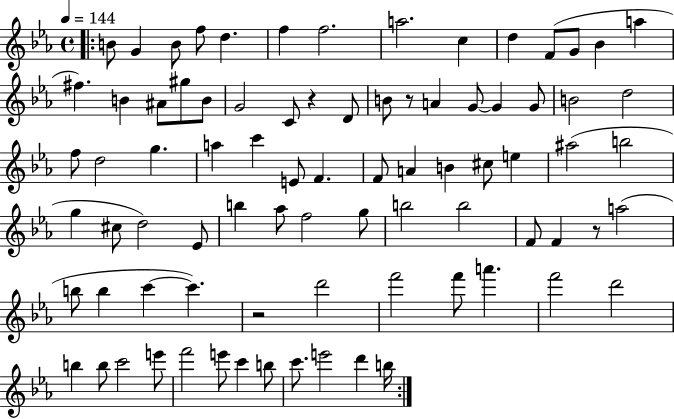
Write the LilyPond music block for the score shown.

{
  \clef treble
  \time 4/4
  \defaultTimeSignature
  \key ees \major
  \tempo 4 = 144
  \repeat volta 2 { \bar ".|:" b'8 g'4 b'8 f''8 d''4. | f''4 f''2. | a''2. c''4 | d''4 f'8( g'8 bes'4 a''4 | \break fis''4.) b'4 ais'8 gis''8 b'8 | g'2 c'8 r4 d'8 | b'8 r8 a'4 g'8~ g'4 g'8 | b'2 d''2 | \break f''8 d''2 g''4. | a''4 c'''4 e'8 f'4. | f'8 a'4 b'4 cis''8 e''4 | ais''2( b''2 | \break g''4 cis''8 d''2) ees'8 | b''4 aes''8 f''2 g''8 | b''2 b''2 | f'8 f'4 r8 a''2( | \break b''8 b''4 c'''4~ c'''4.) | r2 d'''2 | f'''2 f'''8 a'''4. | f'''2 d'''2 | \break b''4 b''8 c'''2 e'''8 | f'''2 e'''8 c'''4 b''8 | c'''8. e'''2 d'''4 b''16 | }
}